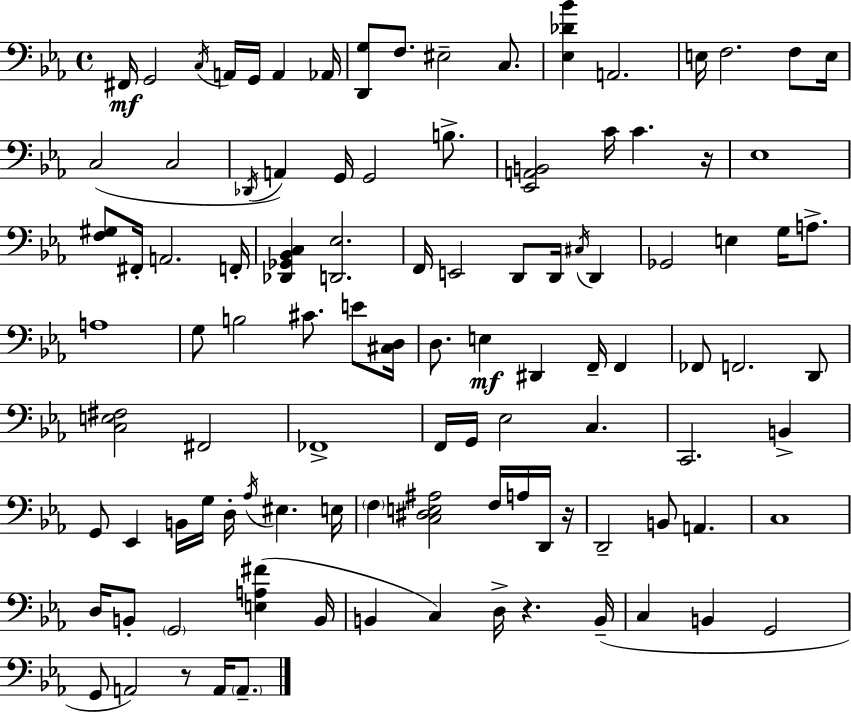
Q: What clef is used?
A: bass